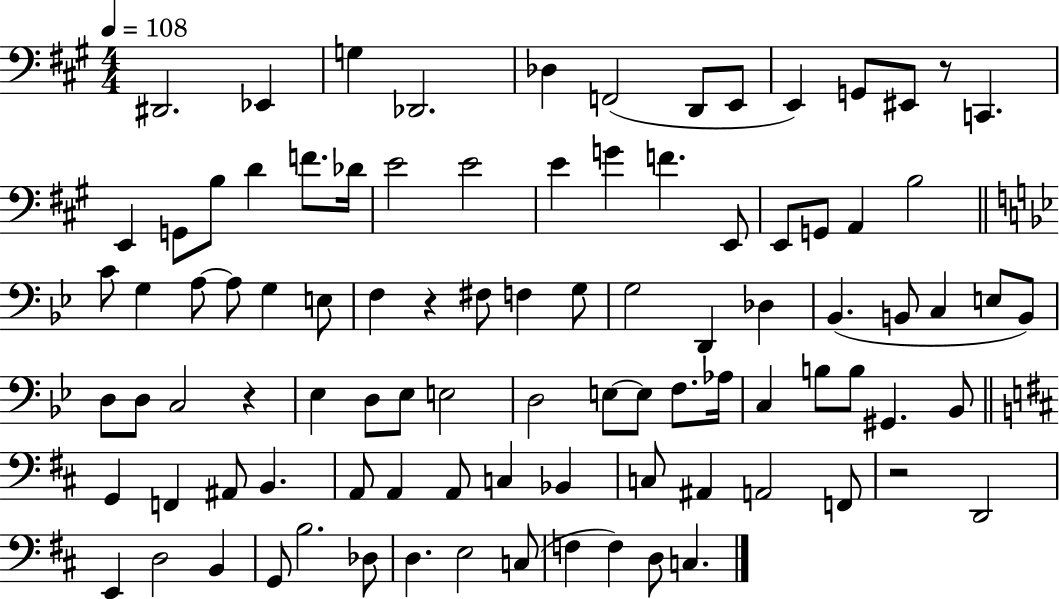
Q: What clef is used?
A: bass